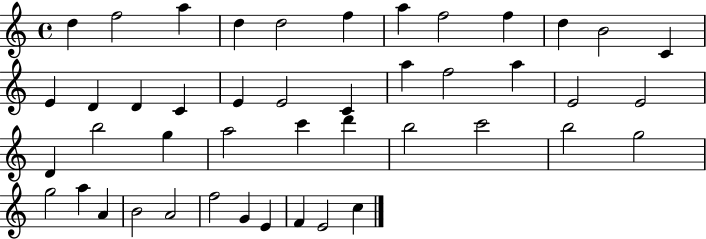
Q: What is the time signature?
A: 4/4